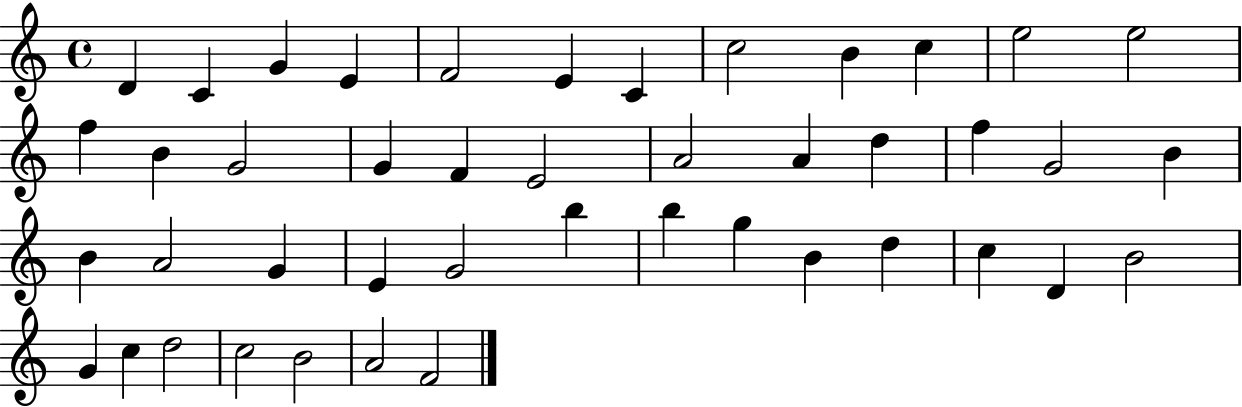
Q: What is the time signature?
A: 4/4